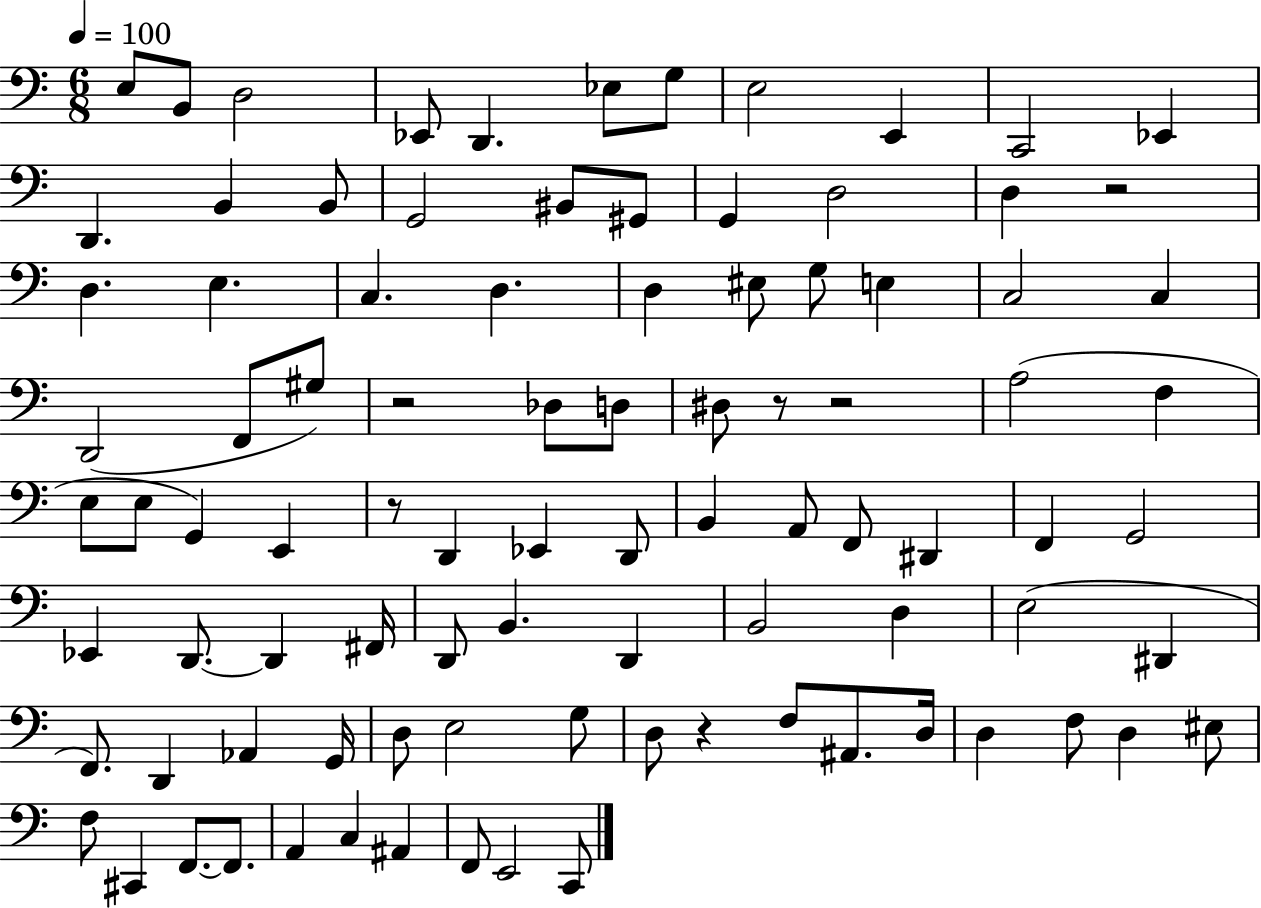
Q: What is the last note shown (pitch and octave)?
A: C2